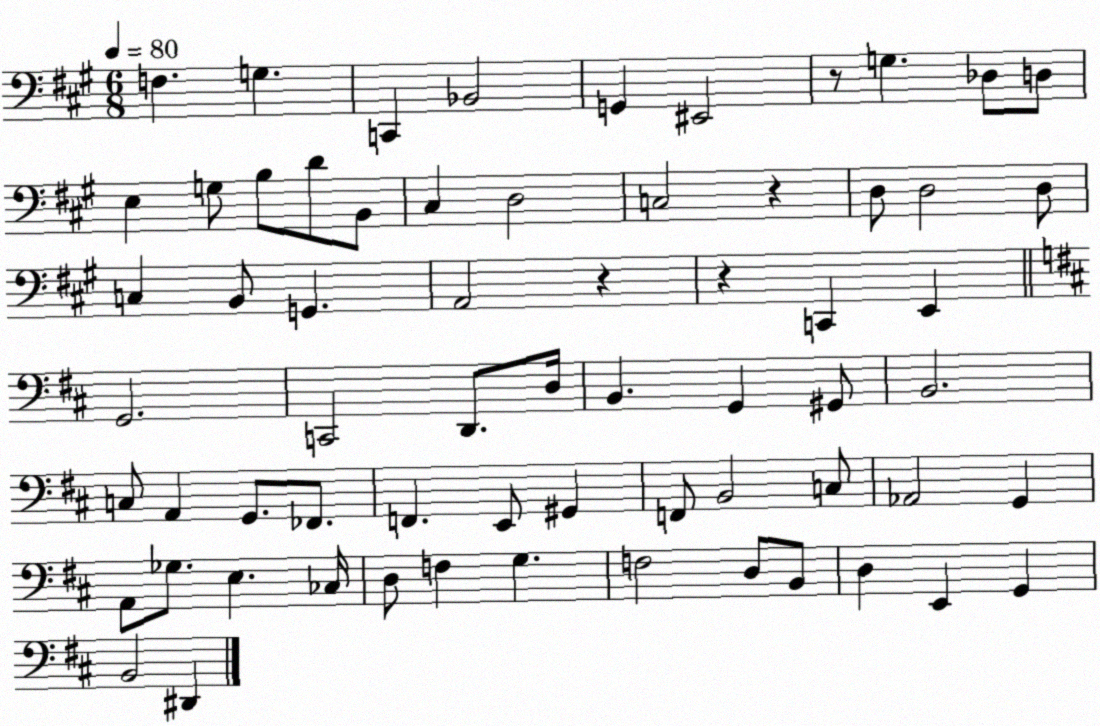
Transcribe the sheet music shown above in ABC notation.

X:1
T:
M:6/8
L:1/8
Q:1/4=80
K:A clef=bass
=F,3 =G,3 | =C,,2 _B,,4 | =G,,2 ^E,,4 | z =G,3 _D, =D, |
E,2 =G, B, D B,, | C,2 D,4 | =C,4 z2 | D, D,4 D, |
=C,2 B,, =G,,3 | A,,4 z2 | z2 =C,,2 E,,2 ||
K:D clef=bass
G,,6 | =C,,4 D,,3/2 D,/2 | B,,3 G,,2 ^G,, | B,,6 |
=C, A,,2 G,,3/2 _F,,3/2 | =F,,3 E,, ^G,,2 | =F,, B,,4 =C, | _A,,4 G,,2 |
A,, _G,3/2 E,3 _C,/2 | D, =F,2 G,3 | =F,4 D, B,, | D,2 E,,2 G,,2 |
B,,4 ^D,,2 |]